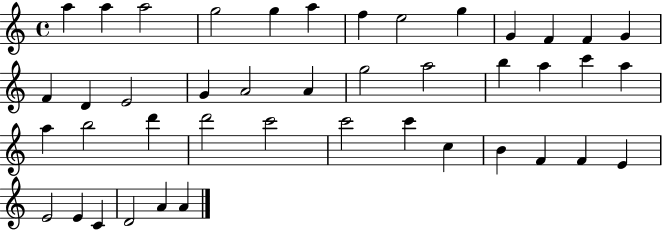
A5/q A5/q A5/h G5/h G5/q A5/q F5/q E5/h G5/q G4/q F4/q F4/q G4/q F4/q D4/q E4/h G4/q A4/h A4/q G5/h A5/h B5/q A5/q C6/q A5/q A5/q B5/h D6/q D6/h C6/h C6/h C6/q C5/q B4/q F4/q F4/q E4/q E4/h E4/q C4/q D4/h A4/q A4/q